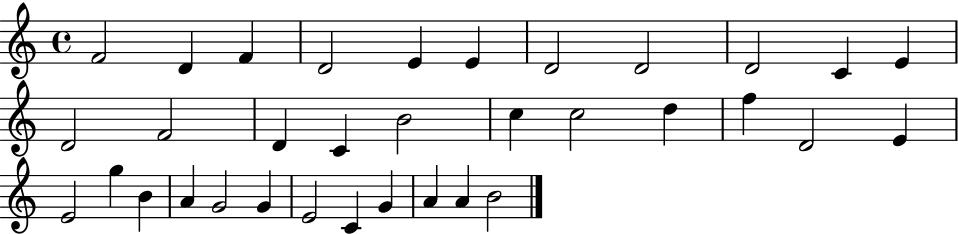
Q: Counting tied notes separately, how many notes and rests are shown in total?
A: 34